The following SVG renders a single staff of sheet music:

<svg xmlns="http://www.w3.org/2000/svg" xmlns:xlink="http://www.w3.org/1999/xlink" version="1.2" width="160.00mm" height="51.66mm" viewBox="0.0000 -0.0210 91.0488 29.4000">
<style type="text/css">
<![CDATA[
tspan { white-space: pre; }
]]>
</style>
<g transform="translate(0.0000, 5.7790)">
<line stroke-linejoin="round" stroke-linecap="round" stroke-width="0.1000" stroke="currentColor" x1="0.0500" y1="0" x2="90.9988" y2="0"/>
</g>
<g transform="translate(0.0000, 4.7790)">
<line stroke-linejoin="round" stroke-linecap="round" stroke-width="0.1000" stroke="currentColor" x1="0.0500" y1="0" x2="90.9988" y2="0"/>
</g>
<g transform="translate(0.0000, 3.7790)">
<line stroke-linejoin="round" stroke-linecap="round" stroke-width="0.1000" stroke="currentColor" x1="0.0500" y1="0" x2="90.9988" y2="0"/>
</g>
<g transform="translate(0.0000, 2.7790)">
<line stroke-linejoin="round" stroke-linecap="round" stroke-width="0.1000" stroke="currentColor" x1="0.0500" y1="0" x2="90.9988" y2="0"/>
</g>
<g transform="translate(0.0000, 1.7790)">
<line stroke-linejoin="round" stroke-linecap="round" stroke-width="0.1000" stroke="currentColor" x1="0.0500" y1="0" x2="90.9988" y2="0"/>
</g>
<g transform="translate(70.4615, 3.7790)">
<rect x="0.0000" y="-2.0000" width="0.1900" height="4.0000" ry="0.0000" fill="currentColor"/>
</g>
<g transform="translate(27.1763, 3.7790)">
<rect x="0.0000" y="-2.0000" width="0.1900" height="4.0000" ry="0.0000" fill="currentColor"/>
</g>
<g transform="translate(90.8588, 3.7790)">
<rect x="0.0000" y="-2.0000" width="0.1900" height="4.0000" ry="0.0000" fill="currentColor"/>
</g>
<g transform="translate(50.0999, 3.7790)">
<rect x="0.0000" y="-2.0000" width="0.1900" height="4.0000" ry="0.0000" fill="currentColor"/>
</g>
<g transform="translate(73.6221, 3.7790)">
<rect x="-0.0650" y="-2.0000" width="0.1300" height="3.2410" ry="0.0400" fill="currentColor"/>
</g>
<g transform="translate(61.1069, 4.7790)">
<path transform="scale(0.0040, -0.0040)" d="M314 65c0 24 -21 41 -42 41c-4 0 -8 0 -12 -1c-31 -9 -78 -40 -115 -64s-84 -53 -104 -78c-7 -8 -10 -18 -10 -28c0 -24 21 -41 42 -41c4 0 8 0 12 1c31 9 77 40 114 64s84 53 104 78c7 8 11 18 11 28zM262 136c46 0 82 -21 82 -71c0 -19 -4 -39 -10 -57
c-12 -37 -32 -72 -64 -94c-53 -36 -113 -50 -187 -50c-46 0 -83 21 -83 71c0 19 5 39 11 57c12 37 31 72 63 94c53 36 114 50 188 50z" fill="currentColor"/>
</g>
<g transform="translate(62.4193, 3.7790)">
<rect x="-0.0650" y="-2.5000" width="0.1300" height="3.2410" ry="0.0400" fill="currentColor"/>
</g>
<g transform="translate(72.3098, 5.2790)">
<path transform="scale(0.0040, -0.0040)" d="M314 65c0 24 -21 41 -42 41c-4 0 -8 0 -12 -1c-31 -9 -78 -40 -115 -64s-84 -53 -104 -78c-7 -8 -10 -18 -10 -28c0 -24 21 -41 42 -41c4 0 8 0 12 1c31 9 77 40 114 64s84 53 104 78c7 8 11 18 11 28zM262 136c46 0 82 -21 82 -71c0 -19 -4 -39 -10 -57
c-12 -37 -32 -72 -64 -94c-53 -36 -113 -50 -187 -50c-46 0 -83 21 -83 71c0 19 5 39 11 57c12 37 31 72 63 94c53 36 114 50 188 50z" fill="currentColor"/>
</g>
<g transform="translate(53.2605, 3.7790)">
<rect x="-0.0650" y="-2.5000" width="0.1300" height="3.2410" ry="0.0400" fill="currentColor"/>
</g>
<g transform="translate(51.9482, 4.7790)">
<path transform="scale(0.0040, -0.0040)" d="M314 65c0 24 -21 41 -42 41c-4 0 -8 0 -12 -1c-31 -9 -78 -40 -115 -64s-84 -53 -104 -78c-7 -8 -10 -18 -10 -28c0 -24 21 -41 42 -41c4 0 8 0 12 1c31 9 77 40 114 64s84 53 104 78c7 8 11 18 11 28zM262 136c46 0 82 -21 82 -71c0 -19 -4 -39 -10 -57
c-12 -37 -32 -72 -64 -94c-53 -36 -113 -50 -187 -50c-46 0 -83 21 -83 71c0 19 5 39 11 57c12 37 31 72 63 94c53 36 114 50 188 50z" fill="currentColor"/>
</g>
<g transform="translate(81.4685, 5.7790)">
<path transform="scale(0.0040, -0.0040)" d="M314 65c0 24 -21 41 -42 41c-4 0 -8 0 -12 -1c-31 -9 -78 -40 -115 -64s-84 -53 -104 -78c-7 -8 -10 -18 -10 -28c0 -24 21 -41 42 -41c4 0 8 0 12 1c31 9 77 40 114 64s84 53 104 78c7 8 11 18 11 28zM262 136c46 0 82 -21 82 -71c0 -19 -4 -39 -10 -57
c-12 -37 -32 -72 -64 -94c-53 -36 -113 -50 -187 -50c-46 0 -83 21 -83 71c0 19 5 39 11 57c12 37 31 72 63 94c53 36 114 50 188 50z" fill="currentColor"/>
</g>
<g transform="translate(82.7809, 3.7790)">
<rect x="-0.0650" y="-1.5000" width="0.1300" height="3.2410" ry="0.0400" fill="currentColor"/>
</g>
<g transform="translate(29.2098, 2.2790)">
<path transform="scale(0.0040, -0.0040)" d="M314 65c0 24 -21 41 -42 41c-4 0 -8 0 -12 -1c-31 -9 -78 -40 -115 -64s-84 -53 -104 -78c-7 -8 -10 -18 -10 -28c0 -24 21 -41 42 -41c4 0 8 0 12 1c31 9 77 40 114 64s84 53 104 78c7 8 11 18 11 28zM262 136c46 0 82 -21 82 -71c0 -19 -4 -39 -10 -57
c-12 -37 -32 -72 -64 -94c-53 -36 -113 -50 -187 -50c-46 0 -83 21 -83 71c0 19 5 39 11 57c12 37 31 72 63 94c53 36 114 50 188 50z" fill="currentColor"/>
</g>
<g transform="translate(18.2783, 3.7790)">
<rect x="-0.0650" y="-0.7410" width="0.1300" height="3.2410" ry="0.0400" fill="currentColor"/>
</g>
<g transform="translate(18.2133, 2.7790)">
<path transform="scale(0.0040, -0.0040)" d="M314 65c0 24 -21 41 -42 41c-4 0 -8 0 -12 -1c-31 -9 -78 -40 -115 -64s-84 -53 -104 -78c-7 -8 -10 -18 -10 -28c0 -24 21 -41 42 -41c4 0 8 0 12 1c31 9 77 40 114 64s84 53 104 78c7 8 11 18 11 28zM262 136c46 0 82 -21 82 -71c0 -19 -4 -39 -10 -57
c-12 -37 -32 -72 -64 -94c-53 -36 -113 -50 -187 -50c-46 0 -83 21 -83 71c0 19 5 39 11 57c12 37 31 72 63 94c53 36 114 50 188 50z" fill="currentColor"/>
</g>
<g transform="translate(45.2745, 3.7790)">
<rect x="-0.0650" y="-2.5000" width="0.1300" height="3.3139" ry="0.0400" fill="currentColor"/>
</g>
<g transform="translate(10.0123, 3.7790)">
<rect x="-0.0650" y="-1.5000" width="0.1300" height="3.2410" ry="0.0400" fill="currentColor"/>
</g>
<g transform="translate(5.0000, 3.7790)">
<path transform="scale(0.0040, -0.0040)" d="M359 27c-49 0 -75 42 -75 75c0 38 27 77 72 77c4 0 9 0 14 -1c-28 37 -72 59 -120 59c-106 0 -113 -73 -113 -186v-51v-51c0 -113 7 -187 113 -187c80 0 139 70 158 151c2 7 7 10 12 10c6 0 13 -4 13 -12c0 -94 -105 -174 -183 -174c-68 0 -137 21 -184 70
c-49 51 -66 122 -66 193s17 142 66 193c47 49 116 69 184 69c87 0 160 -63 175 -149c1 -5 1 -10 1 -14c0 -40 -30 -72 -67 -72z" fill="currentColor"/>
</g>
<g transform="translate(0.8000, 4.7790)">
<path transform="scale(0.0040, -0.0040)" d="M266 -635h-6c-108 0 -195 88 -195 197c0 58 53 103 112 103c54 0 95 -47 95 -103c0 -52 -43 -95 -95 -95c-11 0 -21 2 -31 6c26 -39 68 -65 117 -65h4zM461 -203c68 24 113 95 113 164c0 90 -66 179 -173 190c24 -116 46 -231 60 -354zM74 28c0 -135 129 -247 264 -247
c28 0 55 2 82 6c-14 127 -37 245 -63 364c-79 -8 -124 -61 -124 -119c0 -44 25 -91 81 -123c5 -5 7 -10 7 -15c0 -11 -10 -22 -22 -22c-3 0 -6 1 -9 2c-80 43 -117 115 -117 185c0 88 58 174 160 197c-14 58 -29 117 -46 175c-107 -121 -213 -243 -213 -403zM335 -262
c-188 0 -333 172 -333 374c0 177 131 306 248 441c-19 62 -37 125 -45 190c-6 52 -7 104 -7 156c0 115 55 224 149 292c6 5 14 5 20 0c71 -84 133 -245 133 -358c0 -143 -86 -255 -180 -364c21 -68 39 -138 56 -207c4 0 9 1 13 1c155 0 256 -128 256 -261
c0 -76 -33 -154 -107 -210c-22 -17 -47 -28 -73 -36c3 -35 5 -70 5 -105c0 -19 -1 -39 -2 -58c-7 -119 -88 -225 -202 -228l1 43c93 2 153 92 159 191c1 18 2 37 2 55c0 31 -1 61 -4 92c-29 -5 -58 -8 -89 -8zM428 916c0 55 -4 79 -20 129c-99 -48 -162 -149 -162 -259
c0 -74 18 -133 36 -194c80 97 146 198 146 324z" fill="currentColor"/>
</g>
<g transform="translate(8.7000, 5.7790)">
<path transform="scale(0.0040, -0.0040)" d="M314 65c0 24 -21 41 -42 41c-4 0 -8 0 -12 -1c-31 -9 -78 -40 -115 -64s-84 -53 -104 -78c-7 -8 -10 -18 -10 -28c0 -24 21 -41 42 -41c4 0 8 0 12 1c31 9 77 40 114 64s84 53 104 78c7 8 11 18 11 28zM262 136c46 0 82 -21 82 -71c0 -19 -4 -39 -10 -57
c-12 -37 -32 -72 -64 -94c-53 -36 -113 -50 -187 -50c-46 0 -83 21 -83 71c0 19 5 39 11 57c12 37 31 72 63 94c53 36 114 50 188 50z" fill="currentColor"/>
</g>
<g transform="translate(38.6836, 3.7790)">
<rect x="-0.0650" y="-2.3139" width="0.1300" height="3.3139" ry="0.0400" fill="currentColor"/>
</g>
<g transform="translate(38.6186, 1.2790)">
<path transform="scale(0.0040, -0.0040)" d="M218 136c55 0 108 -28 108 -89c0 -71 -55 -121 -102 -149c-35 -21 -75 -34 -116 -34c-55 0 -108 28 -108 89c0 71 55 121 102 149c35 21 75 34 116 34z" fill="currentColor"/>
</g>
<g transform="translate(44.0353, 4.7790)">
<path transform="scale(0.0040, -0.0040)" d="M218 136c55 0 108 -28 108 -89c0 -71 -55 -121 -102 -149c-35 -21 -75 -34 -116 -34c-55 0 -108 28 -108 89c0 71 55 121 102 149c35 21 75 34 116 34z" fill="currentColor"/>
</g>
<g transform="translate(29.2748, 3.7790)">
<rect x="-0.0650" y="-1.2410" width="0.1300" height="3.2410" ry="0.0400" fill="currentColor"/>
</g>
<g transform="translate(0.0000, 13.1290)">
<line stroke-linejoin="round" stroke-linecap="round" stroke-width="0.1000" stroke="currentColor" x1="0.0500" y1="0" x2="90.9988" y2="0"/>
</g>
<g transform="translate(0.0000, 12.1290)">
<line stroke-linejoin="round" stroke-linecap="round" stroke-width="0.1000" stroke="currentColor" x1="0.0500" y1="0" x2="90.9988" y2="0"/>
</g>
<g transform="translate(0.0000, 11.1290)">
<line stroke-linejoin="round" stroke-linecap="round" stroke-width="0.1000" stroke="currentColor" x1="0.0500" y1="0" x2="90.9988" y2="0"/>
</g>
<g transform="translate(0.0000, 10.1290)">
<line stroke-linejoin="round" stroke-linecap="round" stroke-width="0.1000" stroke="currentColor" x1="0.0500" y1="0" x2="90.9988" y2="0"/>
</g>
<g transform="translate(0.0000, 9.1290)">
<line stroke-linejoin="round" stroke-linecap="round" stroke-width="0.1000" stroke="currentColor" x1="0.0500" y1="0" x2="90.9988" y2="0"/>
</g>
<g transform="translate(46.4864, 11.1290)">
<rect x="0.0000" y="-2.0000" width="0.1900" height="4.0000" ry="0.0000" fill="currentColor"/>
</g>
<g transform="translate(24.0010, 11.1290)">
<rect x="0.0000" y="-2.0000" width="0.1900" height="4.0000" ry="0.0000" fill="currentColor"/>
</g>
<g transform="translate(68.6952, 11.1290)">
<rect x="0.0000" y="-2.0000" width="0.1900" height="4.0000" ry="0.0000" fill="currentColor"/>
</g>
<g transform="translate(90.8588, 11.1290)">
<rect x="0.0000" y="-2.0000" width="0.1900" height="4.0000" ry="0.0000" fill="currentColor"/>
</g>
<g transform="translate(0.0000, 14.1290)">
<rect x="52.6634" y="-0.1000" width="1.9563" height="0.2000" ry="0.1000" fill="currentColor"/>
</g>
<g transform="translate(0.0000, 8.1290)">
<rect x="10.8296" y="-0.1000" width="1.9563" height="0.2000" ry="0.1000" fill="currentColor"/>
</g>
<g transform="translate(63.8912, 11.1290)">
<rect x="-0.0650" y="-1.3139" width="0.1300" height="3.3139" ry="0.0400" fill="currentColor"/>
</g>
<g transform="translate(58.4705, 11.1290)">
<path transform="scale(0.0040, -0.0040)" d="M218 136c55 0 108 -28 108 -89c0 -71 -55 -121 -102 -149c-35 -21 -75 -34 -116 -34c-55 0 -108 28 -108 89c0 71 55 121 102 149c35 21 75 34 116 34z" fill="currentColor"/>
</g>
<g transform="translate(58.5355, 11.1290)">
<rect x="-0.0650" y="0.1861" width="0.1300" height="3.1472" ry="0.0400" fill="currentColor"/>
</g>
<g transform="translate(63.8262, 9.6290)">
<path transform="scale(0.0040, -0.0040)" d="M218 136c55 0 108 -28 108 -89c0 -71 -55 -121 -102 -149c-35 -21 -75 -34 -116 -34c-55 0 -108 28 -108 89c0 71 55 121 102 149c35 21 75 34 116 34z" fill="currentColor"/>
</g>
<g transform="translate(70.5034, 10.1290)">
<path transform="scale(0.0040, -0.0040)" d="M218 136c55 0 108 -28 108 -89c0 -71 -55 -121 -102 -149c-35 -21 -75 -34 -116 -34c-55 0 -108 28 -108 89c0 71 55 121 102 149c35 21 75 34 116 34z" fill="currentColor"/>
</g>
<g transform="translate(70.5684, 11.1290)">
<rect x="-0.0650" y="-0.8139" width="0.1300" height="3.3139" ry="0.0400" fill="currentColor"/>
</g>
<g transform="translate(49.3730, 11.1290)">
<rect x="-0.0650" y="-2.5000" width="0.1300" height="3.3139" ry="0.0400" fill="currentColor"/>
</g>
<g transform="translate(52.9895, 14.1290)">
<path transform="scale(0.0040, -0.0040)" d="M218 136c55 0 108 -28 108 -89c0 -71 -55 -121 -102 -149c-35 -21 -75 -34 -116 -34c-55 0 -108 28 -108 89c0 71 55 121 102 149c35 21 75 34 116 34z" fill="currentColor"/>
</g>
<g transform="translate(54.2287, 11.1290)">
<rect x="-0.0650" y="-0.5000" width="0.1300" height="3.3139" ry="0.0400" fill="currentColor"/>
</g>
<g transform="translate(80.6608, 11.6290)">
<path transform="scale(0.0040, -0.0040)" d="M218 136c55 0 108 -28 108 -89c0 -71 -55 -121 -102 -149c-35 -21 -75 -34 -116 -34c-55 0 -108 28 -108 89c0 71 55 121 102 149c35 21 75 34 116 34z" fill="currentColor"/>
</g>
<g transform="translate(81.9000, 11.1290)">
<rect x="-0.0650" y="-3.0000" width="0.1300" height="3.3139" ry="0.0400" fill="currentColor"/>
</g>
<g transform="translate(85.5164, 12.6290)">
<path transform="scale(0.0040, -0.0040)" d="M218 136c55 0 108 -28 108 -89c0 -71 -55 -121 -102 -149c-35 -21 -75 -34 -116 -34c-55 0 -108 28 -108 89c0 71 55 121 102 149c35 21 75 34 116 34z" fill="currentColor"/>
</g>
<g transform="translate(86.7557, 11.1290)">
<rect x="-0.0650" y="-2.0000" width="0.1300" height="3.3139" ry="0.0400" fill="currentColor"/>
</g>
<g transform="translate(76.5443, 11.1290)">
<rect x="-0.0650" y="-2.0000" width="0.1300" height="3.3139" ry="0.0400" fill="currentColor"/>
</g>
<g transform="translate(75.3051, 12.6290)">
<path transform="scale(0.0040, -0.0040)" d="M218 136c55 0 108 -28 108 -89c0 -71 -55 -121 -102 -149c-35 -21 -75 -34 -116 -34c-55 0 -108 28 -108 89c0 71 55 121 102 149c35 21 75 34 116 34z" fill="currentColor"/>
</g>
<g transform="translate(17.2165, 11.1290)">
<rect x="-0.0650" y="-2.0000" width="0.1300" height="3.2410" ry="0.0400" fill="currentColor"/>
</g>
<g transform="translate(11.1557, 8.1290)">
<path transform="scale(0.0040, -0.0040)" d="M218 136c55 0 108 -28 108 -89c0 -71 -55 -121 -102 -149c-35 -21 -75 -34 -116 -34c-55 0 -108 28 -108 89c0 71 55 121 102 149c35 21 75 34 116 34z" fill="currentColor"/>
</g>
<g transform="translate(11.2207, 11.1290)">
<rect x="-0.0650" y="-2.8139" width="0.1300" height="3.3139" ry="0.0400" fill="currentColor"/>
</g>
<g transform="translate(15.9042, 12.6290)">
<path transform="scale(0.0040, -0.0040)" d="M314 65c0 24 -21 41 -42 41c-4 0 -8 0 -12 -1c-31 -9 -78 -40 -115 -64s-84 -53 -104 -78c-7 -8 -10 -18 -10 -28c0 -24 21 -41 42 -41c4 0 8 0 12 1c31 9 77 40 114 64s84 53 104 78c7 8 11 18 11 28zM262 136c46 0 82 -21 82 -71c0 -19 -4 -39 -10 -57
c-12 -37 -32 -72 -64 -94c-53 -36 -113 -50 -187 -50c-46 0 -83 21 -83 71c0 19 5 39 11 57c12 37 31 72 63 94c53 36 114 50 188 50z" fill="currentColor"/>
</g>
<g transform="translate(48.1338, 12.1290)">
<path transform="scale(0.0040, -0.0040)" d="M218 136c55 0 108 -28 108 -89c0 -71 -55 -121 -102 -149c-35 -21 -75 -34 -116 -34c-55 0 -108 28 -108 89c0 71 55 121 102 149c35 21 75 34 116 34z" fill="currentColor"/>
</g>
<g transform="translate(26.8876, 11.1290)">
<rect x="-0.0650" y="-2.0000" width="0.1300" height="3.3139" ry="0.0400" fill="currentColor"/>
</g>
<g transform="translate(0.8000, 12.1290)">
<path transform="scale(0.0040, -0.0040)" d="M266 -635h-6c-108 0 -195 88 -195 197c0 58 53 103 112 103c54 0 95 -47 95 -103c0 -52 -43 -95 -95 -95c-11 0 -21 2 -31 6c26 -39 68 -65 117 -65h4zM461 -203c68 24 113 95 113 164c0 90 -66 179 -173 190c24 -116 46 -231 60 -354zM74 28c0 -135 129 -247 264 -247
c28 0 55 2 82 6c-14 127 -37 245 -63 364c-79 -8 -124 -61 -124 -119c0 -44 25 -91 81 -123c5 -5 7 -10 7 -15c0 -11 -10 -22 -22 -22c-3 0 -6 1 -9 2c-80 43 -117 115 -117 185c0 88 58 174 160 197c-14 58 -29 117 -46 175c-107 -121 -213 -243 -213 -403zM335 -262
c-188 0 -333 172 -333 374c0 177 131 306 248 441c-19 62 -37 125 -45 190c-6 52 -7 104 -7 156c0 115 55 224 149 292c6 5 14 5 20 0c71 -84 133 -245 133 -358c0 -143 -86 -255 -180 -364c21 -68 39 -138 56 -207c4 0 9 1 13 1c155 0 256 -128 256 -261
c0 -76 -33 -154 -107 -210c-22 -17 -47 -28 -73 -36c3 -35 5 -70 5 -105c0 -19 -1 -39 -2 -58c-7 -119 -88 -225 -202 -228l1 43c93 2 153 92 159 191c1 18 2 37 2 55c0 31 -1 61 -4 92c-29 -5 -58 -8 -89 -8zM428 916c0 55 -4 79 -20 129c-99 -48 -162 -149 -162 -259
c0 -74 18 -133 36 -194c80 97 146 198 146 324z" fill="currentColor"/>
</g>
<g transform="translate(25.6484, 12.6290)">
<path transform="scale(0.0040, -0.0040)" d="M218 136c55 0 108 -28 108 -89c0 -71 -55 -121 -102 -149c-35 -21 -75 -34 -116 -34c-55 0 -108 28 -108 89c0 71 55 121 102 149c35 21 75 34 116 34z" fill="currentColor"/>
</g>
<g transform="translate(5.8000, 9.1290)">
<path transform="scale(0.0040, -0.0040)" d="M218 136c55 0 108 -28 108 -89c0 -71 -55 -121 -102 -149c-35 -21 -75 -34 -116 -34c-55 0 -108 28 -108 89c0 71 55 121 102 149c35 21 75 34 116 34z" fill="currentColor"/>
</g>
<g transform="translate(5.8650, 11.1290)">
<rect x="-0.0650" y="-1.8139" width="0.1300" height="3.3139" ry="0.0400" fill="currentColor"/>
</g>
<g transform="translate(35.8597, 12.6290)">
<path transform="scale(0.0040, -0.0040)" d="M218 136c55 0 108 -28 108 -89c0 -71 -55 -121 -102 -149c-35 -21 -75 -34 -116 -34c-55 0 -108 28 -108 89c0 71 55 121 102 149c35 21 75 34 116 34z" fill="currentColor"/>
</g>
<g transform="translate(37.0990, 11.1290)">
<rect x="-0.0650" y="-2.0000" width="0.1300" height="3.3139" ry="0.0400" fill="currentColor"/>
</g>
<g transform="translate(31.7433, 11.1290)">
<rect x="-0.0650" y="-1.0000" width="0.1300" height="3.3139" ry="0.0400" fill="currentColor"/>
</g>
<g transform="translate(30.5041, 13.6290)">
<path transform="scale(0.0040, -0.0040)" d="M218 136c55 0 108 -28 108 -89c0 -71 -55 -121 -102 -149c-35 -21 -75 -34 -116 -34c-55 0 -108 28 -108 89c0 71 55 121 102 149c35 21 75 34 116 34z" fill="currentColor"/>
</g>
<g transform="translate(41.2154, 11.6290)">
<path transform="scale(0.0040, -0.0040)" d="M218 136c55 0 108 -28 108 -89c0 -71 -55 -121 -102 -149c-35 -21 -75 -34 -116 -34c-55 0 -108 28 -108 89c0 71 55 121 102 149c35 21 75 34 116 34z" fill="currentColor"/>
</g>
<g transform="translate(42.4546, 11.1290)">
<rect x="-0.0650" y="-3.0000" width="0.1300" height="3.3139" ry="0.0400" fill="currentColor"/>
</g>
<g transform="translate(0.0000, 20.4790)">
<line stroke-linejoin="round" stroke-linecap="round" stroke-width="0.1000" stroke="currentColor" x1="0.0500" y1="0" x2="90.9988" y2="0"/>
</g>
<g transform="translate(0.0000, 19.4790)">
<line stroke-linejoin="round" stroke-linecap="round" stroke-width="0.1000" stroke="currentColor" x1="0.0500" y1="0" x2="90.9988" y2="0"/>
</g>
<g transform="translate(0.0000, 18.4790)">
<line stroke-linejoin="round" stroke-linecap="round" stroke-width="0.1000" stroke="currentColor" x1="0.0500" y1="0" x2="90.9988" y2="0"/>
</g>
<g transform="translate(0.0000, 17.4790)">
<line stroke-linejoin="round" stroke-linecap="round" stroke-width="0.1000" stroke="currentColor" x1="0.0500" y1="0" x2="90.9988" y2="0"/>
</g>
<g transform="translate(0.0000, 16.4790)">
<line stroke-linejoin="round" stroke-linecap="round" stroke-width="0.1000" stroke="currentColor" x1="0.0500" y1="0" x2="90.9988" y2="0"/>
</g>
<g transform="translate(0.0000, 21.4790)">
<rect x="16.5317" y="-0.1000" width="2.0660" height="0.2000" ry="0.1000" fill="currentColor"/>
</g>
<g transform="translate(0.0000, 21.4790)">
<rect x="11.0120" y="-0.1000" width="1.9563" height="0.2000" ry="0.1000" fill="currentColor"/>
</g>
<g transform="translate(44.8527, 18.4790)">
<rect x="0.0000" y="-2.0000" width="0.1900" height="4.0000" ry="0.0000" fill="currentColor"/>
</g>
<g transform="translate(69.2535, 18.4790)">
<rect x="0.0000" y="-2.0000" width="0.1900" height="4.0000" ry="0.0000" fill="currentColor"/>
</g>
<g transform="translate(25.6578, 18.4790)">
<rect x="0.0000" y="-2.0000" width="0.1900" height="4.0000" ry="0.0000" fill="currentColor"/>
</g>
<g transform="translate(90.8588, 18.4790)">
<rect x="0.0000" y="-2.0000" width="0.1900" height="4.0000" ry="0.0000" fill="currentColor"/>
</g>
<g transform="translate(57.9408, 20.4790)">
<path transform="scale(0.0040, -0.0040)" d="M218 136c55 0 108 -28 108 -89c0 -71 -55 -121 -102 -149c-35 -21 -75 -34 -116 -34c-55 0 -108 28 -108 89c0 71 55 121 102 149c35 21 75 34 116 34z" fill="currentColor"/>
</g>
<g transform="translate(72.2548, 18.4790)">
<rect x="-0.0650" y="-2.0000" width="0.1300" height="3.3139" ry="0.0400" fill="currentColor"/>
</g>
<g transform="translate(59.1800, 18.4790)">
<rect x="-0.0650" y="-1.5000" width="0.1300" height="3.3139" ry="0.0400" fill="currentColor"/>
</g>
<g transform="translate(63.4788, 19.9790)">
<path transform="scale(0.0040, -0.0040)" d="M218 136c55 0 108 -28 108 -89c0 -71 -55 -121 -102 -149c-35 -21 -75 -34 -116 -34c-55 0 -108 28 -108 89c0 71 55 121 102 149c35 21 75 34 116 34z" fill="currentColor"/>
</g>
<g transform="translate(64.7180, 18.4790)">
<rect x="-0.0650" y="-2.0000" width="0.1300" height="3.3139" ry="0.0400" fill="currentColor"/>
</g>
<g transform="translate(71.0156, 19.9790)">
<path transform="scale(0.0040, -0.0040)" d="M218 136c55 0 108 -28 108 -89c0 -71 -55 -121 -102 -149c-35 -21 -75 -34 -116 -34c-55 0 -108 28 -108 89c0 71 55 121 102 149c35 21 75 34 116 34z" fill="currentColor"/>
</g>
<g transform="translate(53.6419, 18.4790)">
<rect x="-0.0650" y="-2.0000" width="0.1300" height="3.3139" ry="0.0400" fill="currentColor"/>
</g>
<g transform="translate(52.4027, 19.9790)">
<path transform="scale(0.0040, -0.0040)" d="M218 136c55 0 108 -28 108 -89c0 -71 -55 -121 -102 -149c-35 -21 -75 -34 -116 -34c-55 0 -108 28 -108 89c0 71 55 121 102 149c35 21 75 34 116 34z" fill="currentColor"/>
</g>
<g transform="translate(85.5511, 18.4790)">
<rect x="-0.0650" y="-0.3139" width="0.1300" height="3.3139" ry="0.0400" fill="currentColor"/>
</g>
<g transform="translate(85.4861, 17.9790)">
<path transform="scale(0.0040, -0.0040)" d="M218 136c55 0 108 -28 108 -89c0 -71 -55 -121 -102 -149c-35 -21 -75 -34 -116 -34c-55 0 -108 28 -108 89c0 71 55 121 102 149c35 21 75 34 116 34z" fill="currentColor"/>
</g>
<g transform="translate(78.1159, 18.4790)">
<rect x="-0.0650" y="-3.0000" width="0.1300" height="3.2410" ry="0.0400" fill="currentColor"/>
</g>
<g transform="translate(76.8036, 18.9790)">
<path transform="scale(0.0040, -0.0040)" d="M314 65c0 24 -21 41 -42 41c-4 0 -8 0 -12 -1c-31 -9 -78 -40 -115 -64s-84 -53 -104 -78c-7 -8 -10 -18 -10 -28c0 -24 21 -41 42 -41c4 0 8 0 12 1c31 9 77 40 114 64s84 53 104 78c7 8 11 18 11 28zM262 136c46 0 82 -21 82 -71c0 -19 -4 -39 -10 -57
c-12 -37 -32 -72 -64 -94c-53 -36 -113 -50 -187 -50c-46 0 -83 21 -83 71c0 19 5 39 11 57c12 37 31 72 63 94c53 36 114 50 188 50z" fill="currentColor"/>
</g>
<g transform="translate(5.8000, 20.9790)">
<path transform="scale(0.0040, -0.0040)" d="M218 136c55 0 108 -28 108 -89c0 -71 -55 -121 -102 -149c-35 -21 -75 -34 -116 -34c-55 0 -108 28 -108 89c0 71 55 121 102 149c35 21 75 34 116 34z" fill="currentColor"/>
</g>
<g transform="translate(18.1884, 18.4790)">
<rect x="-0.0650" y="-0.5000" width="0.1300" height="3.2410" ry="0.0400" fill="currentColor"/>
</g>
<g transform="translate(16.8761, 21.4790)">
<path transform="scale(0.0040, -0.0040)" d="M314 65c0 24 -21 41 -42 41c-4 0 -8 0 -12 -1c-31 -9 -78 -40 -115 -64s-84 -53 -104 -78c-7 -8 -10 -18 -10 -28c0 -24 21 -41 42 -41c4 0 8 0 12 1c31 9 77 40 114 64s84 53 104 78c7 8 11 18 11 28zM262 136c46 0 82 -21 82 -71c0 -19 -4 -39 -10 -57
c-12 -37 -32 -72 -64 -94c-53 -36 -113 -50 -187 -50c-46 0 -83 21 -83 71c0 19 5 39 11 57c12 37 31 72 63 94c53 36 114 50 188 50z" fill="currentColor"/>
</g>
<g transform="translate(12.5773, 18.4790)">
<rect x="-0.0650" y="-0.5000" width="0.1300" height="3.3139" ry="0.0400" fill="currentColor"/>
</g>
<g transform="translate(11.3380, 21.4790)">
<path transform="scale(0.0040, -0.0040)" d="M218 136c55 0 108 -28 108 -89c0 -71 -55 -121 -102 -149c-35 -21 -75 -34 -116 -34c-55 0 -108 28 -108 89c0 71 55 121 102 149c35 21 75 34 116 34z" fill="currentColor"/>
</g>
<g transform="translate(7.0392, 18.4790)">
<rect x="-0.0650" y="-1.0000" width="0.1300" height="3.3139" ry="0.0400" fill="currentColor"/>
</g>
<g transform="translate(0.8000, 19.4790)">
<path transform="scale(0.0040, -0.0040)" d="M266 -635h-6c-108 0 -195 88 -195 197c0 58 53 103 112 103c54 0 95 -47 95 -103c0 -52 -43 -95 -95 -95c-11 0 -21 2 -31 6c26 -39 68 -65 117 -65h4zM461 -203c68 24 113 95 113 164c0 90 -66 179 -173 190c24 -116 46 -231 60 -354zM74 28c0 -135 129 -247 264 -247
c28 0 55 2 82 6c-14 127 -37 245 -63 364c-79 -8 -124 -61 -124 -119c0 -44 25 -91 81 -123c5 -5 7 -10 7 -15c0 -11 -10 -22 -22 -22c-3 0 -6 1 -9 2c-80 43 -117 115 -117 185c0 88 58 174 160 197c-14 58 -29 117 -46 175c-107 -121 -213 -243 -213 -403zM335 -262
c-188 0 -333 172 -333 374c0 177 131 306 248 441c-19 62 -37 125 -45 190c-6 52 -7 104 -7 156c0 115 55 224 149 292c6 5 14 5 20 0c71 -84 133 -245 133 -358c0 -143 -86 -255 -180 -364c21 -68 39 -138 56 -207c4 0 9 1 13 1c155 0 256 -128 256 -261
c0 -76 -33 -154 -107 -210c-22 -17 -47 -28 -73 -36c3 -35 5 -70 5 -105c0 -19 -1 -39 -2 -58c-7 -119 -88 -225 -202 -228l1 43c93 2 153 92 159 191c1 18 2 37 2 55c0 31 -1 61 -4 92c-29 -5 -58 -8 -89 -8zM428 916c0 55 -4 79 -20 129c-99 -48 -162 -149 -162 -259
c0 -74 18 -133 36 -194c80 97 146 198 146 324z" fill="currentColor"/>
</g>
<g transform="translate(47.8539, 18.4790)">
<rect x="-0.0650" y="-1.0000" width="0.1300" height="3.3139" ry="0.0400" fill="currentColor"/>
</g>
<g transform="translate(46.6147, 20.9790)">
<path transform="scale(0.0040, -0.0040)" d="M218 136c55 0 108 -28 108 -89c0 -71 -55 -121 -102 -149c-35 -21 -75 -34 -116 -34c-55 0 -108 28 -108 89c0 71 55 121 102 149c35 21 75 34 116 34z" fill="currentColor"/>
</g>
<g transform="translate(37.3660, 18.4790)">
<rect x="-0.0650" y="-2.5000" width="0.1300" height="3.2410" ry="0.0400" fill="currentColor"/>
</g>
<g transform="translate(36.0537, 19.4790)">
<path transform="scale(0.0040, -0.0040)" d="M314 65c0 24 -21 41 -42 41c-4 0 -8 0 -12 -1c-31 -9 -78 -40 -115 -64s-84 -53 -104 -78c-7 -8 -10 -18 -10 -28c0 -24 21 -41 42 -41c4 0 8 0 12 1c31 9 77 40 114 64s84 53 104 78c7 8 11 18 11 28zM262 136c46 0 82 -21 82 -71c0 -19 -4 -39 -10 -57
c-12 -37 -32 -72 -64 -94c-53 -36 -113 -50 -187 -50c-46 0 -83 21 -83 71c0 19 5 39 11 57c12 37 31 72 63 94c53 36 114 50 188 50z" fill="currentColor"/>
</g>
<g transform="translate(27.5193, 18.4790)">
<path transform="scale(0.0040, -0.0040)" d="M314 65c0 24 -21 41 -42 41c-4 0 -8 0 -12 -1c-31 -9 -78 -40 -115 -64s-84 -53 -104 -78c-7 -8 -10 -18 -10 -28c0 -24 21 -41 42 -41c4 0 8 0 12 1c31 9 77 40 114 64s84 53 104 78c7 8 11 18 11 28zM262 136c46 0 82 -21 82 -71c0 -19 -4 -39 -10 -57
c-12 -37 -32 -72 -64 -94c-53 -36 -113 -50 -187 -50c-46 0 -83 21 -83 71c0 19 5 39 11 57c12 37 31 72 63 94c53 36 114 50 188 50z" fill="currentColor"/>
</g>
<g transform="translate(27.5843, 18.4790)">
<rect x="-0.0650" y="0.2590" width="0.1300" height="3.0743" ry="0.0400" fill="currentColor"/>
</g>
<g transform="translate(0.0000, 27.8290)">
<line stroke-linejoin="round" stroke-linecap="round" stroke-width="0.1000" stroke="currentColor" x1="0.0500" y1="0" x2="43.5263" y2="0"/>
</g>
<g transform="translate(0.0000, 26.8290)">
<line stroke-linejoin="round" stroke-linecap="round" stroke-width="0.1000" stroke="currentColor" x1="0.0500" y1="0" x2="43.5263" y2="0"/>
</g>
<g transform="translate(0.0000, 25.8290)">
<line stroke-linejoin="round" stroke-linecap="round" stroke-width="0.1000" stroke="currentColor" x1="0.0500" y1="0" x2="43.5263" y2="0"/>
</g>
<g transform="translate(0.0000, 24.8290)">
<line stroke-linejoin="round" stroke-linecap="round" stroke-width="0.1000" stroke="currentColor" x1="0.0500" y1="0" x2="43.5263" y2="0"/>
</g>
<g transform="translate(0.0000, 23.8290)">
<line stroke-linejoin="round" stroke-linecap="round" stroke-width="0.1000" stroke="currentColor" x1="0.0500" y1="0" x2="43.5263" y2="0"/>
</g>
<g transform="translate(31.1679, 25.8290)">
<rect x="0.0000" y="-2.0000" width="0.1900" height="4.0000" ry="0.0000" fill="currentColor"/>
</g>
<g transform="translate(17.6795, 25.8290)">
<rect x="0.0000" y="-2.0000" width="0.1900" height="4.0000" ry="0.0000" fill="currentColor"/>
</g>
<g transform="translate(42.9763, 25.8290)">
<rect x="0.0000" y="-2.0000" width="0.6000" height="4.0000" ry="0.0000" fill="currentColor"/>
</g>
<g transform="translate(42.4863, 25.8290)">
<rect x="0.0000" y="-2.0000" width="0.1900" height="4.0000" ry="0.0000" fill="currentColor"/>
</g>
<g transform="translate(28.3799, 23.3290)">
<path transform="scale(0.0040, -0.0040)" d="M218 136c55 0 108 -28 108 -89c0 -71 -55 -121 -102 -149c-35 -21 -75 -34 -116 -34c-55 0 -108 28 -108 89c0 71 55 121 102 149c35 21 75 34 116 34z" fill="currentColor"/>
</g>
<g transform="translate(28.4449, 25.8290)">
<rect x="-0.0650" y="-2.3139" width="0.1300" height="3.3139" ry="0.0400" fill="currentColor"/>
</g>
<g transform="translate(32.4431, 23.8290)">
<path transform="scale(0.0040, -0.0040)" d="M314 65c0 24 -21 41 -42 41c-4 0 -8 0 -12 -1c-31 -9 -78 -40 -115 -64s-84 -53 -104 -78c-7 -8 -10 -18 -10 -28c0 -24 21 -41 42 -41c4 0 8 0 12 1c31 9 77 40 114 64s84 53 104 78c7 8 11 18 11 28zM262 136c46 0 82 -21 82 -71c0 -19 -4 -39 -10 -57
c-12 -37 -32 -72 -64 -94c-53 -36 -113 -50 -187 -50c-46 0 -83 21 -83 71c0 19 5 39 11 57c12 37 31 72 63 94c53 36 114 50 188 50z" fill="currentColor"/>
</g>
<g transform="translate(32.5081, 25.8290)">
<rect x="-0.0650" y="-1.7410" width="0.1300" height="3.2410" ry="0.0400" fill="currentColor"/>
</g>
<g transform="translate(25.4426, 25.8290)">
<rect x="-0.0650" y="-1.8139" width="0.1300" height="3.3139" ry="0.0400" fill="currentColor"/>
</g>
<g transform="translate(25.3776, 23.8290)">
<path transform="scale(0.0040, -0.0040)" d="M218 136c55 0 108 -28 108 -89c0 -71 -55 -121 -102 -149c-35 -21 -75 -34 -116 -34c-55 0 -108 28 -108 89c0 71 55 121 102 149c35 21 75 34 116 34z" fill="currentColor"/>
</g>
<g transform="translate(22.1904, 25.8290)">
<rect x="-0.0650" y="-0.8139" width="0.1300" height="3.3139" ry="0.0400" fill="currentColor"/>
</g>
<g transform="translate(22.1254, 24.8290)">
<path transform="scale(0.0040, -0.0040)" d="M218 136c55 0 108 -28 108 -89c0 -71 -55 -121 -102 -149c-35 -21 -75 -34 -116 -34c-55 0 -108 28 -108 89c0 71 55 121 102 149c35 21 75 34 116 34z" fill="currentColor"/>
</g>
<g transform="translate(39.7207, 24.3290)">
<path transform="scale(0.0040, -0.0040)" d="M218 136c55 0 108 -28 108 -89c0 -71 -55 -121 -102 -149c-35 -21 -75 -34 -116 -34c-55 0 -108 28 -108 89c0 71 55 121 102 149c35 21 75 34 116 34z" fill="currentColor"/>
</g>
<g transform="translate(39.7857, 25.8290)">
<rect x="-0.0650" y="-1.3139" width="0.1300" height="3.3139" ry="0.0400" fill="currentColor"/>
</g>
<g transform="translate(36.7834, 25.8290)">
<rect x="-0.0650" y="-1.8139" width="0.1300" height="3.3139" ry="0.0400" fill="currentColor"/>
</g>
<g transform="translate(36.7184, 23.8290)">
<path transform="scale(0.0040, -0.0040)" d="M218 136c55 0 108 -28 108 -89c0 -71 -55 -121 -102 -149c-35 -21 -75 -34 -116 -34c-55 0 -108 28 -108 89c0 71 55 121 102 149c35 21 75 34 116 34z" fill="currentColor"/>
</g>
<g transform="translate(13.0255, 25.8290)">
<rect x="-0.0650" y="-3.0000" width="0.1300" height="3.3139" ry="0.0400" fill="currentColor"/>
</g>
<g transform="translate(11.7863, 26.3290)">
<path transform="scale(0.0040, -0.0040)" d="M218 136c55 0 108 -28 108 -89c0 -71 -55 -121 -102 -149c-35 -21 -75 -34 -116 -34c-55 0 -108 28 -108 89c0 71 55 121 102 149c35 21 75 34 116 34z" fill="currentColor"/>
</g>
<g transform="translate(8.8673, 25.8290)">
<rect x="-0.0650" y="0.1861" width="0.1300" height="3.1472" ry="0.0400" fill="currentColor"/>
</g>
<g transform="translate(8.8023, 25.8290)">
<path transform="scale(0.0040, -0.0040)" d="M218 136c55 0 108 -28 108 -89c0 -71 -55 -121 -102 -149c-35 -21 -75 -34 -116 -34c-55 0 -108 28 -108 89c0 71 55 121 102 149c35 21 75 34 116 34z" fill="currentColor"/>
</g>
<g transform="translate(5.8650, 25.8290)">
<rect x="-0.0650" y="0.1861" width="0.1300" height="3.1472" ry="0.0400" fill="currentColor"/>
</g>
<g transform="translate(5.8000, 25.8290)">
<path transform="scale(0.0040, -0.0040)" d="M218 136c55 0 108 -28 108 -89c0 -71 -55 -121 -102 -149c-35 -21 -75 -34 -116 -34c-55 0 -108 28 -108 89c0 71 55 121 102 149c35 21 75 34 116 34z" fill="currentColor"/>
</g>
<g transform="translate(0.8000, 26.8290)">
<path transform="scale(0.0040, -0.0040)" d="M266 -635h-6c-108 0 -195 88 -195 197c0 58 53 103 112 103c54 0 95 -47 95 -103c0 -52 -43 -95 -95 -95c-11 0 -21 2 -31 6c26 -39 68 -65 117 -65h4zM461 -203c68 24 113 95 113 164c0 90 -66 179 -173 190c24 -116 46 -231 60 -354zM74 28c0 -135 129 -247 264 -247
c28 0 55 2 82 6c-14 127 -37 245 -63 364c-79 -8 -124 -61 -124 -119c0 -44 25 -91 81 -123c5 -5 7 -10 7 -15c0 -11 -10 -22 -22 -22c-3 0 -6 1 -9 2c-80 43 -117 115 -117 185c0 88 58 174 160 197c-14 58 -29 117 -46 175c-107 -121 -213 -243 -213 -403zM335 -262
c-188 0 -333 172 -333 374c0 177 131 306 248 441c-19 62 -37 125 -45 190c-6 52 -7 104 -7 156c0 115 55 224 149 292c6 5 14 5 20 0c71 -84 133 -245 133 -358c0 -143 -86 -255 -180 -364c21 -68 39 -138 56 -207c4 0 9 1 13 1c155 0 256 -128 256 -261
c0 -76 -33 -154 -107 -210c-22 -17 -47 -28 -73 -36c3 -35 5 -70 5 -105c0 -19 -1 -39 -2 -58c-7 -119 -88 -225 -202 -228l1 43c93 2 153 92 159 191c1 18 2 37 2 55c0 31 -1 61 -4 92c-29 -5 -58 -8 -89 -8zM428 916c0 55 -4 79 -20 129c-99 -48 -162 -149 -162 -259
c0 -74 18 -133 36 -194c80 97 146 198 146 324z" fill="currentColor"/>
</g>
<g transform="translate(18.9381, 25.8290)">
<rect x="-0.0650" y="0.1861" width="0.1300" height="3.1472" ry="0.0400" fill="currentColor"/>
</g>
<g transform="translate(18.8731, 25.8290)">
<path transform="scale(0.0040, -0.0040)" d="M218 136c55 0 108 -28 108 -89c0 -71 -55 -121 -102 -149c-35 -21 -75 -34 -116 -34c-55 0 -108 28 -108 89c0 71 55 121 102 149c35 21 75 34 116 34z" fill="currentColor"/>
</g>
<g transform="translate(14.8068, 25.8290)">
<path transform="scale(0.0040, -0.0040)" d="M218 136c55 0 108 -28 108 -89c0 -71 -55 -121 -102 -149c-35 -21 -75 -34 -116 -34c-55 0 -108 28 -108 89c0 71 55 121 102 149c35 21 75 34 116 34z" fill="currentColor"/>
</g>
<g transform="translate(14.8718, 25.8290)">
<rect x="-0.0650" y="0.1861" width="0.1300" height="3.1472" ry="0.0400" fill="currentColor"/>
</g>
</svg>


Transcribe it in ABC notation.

X:1
T:
M:C
L:1/8
K:C
E4 d4 | e4 g2 G2 | G4 G4 | F4 E4 |
f2 a2 F4 | F2 D2 F2 A2 | G2 C2 B2 e2 | d2 F2 A2 F2 |
D2 C2 C4 | B4 G4 | D2 F2 E2 F2 | F2 A4 c2 |
B2 B2 A2 B2 | B2 d2 f2 g2 | f4 f2 e2 |]